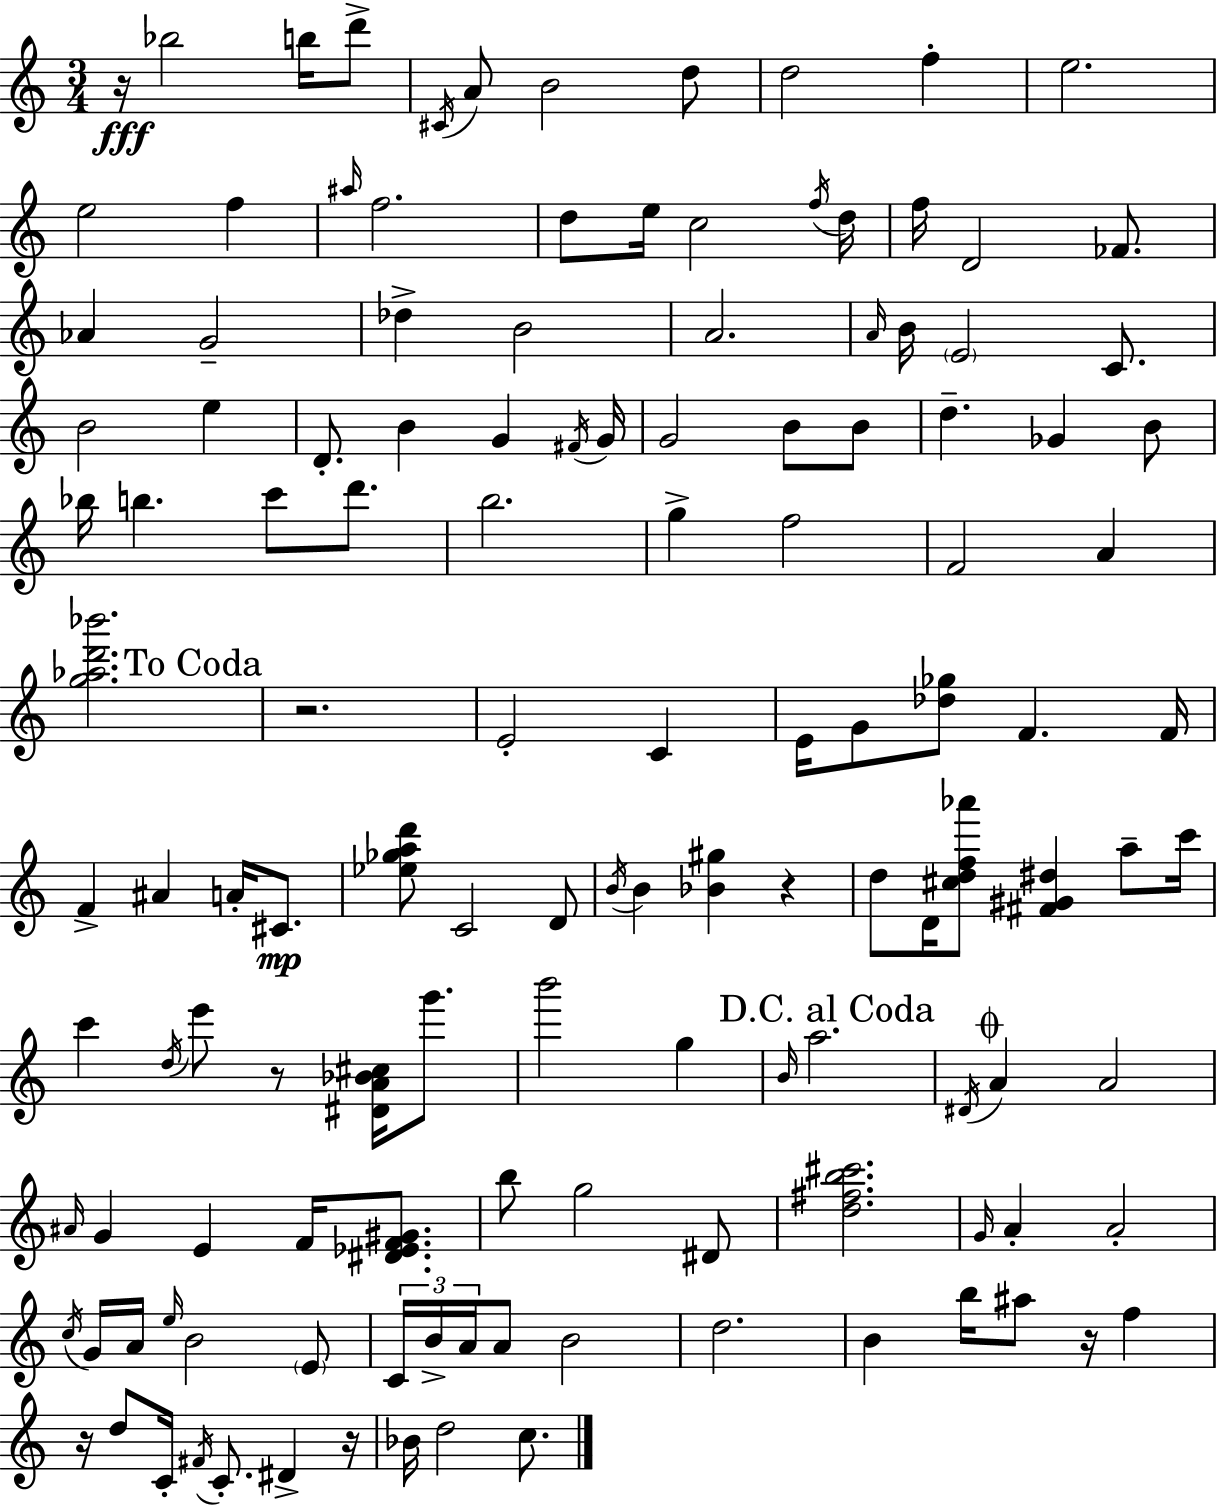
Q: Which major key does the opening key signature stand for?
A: C major